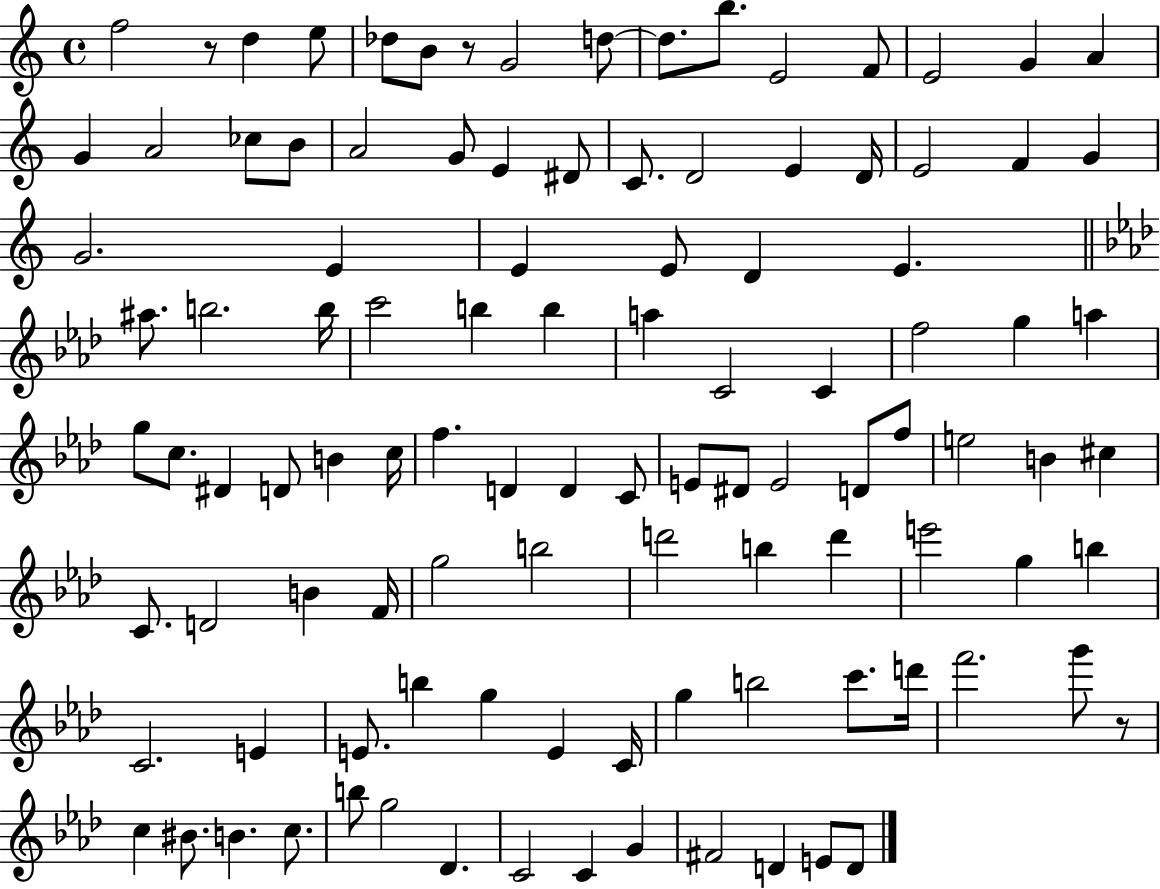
{
  \clef treble
  \time 4/4
  \defaultTimeSignature
  \key c \major
  f''2 r8 d''4 e''8 | des''8 b'8 r8 g'2 d''8~ | d''8. b''8. e'2 f'8 | e'2 g'4 a'4 | \break g'4 a'2 ces''8 b'8 | a'2 g'8 e'4 dis'8 | c'8. d'2 e'4 d'16 | e'2 f'4 g'4 | \break g'2. e'4 | e'4 e'8 d'4 e'4. | \bar "||" \break \key aes \major ais''8. b''2. b''16 | c'''2 b''4 b''4 | a''4 c'2 c'4 | f''2 g''4 a''4 | \break g''8 c''8. dis'4 d'8 b'4 c''16 | f''4. d'4 d'4 c'8 | e'8 dis'8 e'2 d'8 f''8 | e''2 b'4 cis''4 | \break c'8. d'2 b'4 f'16 | g''2 b''2 | d'''2 b''4 d'''4 | e'''2 g''4 b''4 | \break c'2. e'4 | e'8. b''4 g''4 e'4 c'16 | g''4 b''2 c'''8. d'''16 | f'''2. g'''8 r8 | \break c''4 bis'8. b'4. c''8. | b''8 g''2 des'4. | c'2 c'4 g'4 | fis'2 d'4 e'8 d'8 | \break \bar "|."
}